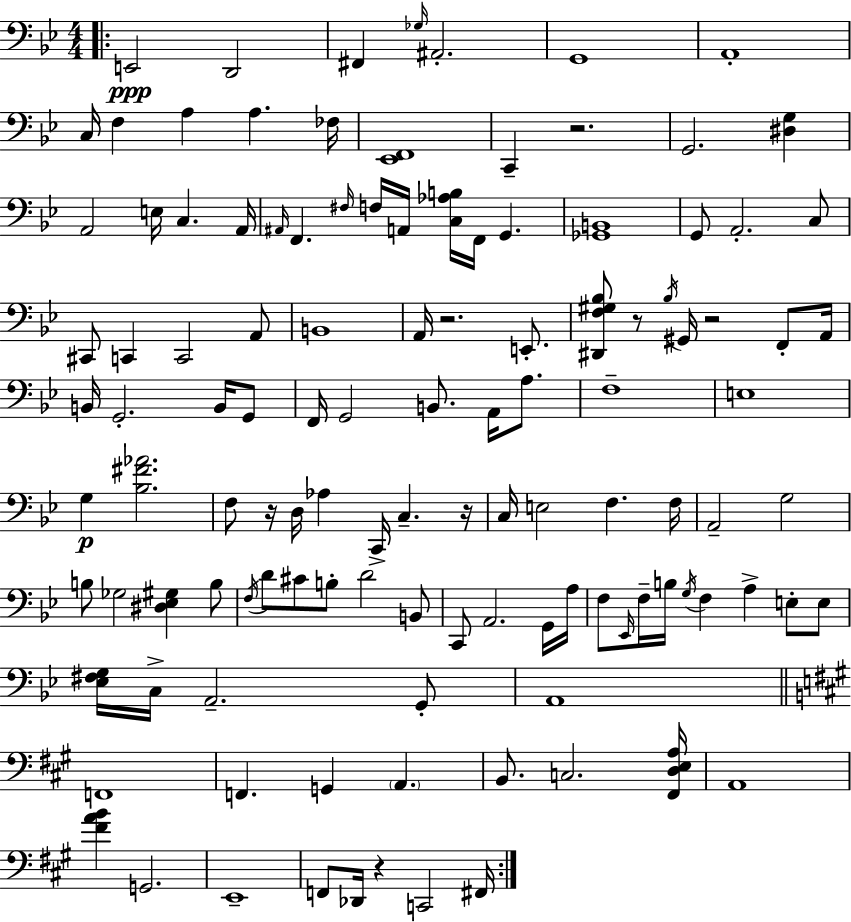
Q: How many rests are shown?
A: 7